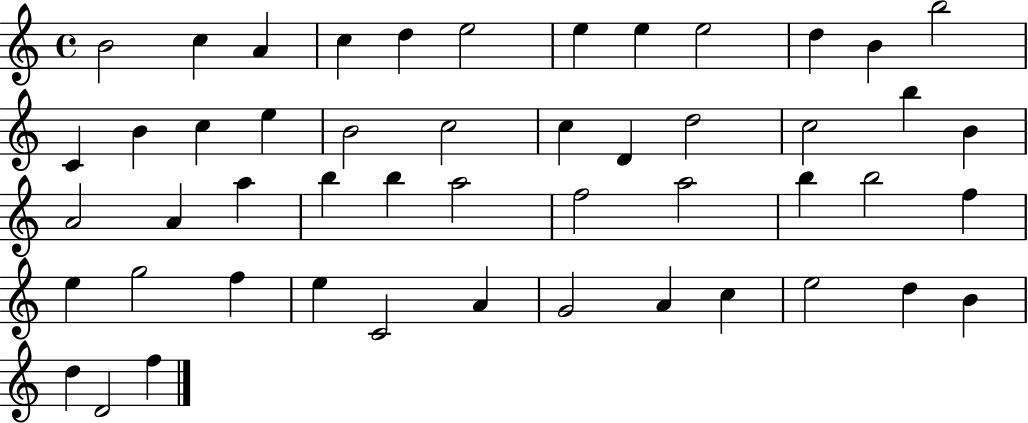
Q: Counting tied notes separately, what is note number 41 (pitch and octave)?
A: A4